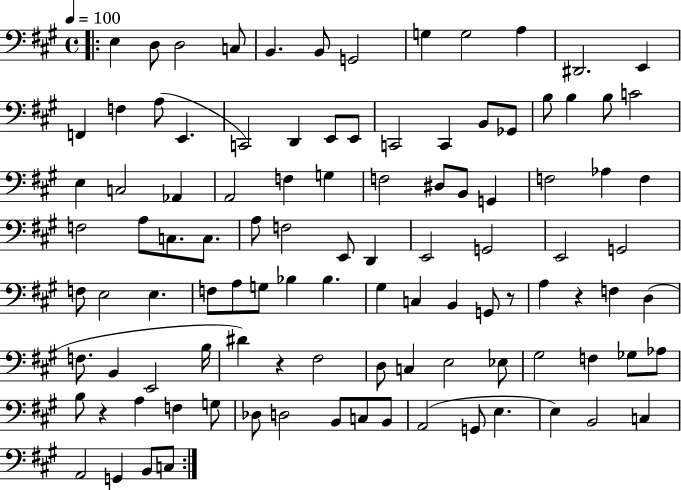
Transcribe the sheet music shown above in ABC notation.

X:1
T:
M:C
L:1/8
Q:1/4=100
K:A clef=bass
|: E,2 D, D,4 =C, | B,,3 B,, =G,,4 | =G,2 =G,4 A,2 | ^D,,6 E,,2 |
=F,,2 =F,2 (A, E,,3 | =C,,4) D,,2 E,, E,, | =C,,4 =C,,2 B,, _G,, | B, B,2 B, =C4 |
E,2 =C,4 _A,,2 | A,,4 =F,2 =G,2 | =F,4 ^D, B,, =G,,2 | =F,4 _A,2 =F,2 |
=F,4 A, =C,3/2 =C,3/2 | A, =F,4 E,, D,,2 | E,,4 =G,,4 | E,,4 =G,,4 |
=F, E,4 E,3 | =F, A, =G, _B,2 _B,3 | G,2 =C,2 B,,2 =G,, z | A,2 z2 =F,2 (D,2 |
=F,3/2 B,,2 E,,4 B,/2 | ^D2) z2 F,4 | D, =C,2 E,4 _E, | G,4 =F,2 _G, _A, |
B, z2 A,2 =F,2 =G, | _D, =D,4 B,, =C, B,, | (A,,4 =G,, E,3 | E,2) B,,4 =C,2 |
A,,4 =G,,2 B,, =C, :|